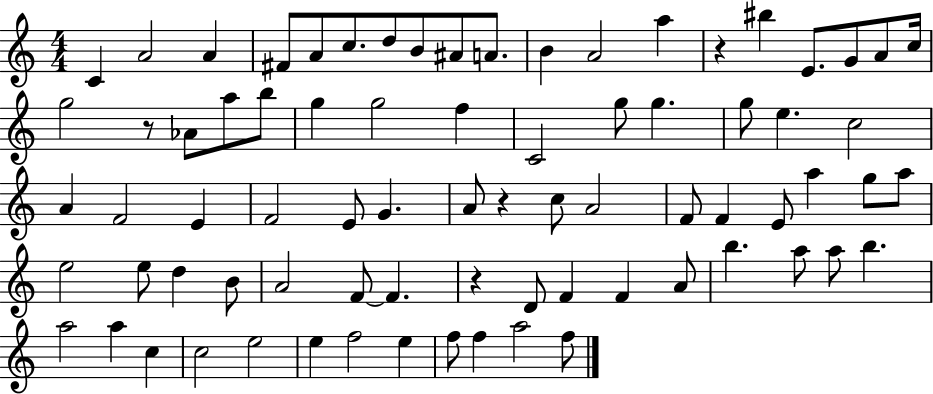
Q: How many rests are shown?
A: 4